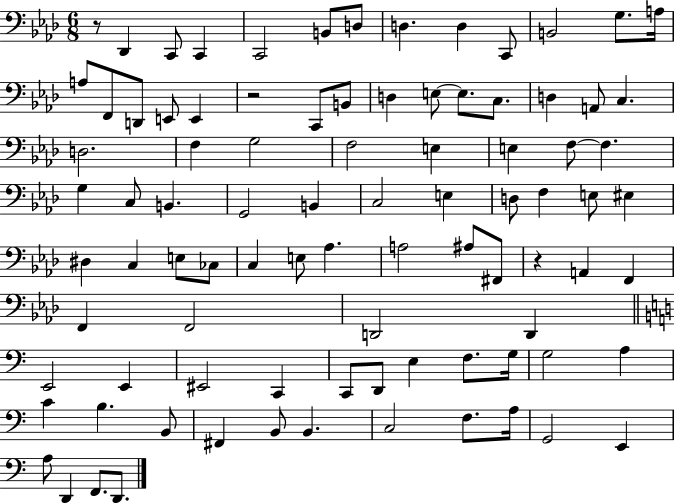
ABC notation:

X:1
T:
M:6/8
L:1/8
K:Ab clef=bass
z D,,2 C,, C,,2 | C,,4 =B,, =D, | =D,3 =D,2 C,, | =B,,4 G,3/2 =A,/2 |
=A, F,, =D,, =E,, =E,,2 | z4 C,, =B,, | =D,2 =E,- =E,3/2 C,3/2 | =D,2 =A,, C,3 |
=D,6 | F,2 G,4 | F,4 =E,2 | =E,2 F,- F,3 |
G,2 C, =B,,3 | G,,4 =B,,2 | C,4 =E,2 | =D, F,2 =E, ^E,2 |
^D,2 C,2 =E, _C, | C,2 =E, A,3 | =A,4 ^A, ^F,, | z2 =A,,2 F,,2 |
F,,2 F,,4 | =D,,4 =D,,2 ||
K:Am clef=bass
E,,4 E,,2 | ^E,,4 C,,2 | C,, D,, E,2 F,3/2 G,/2 | G,4 A,2 |
C2 B,3 B,, | ^F,,2 B,, B,,3 | C,4 F,3/2 A,/2 | G,,4 E,,2 |
A, D,,2 F,,3/2 D,,3/2 |]